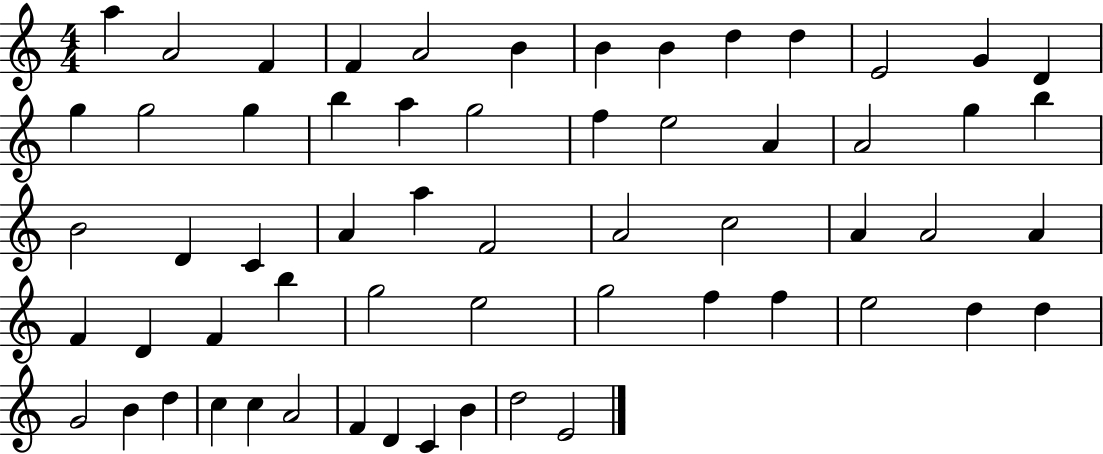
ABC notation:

X:1
T:
M:4/4
L:1/8
K:C
a2 A4 F2 | F2 A4 B2 | B2 B2 d2 d2 | E4 G2 D2 |
g2 g4 g2 | b2 a2 g4 | f2 e4 A2 | A4 g2 b2 |
B4 D2 C2 | A2 a2 F4 | A4 c4 | A2 A4 A2 |
F2 D2 F2 b2 | g4 e4 | g4 f2 f2 | e4 d2 d2 |
G4 B2 d2 | c2 c2 A4 | F2 D2 C2 B2 | d4 E4 |]